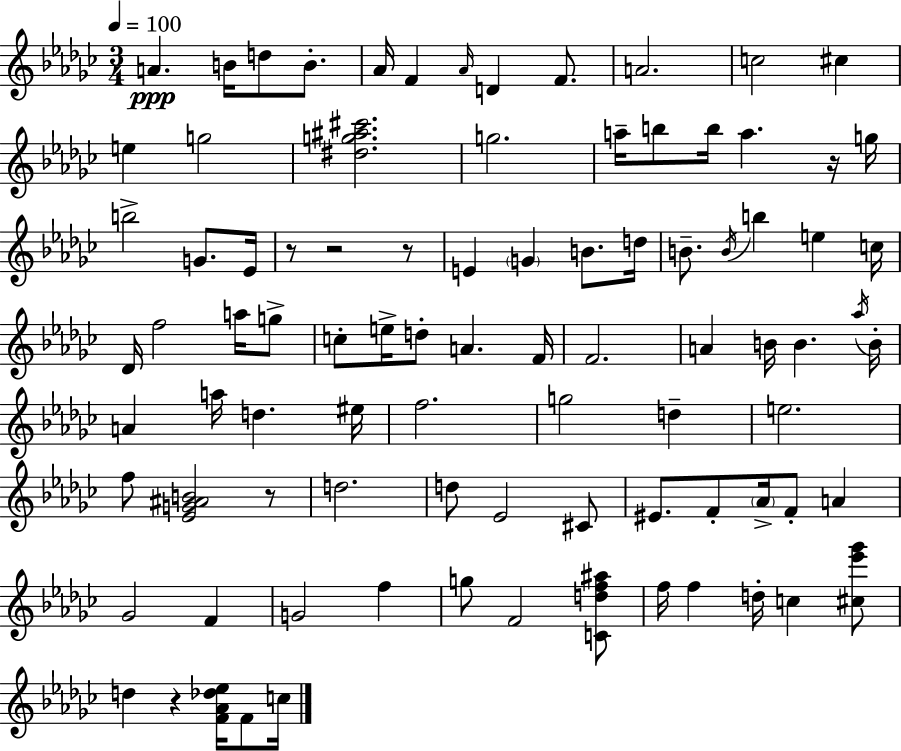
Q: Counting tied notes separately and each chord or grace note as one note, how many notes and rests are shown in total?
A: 89